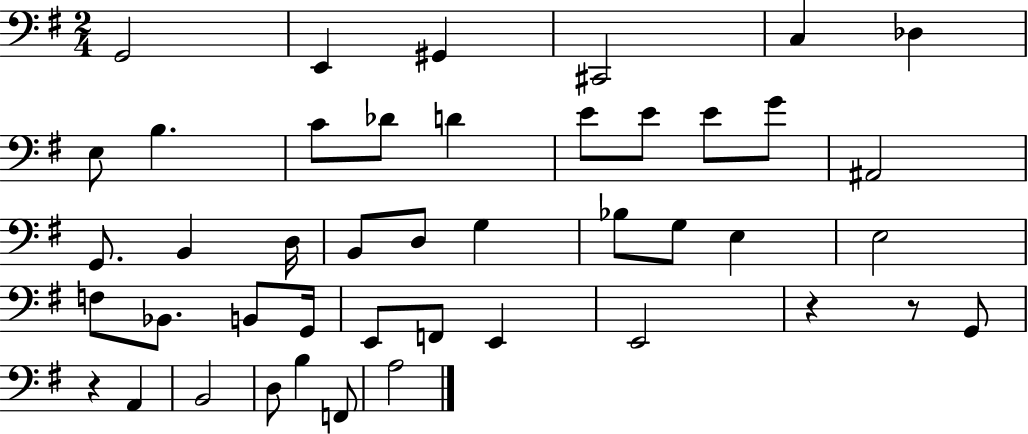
{
  \clef bass
  \numericTimeSignature
  \time 2/4
  \key g \major
  g,2 | e,4 gis,4 | cis,2 | c4 des4 | \break e8 b4. | c'8 des'8 d'4 | e'8 e'8 e'8 g'8 | ais,2 | \break g,8. b,4 d16 | b,8 d8 g4 | bes8 g8 e4 | e2 | \break f8 bes,8. b,8 g,16 | e,8 f,8 e,4 | e,2 | r4 r8 g,8 | \break r4 a,4 | b,2 | d8 b4 f,8 | a2 | \break \bar "|."
}